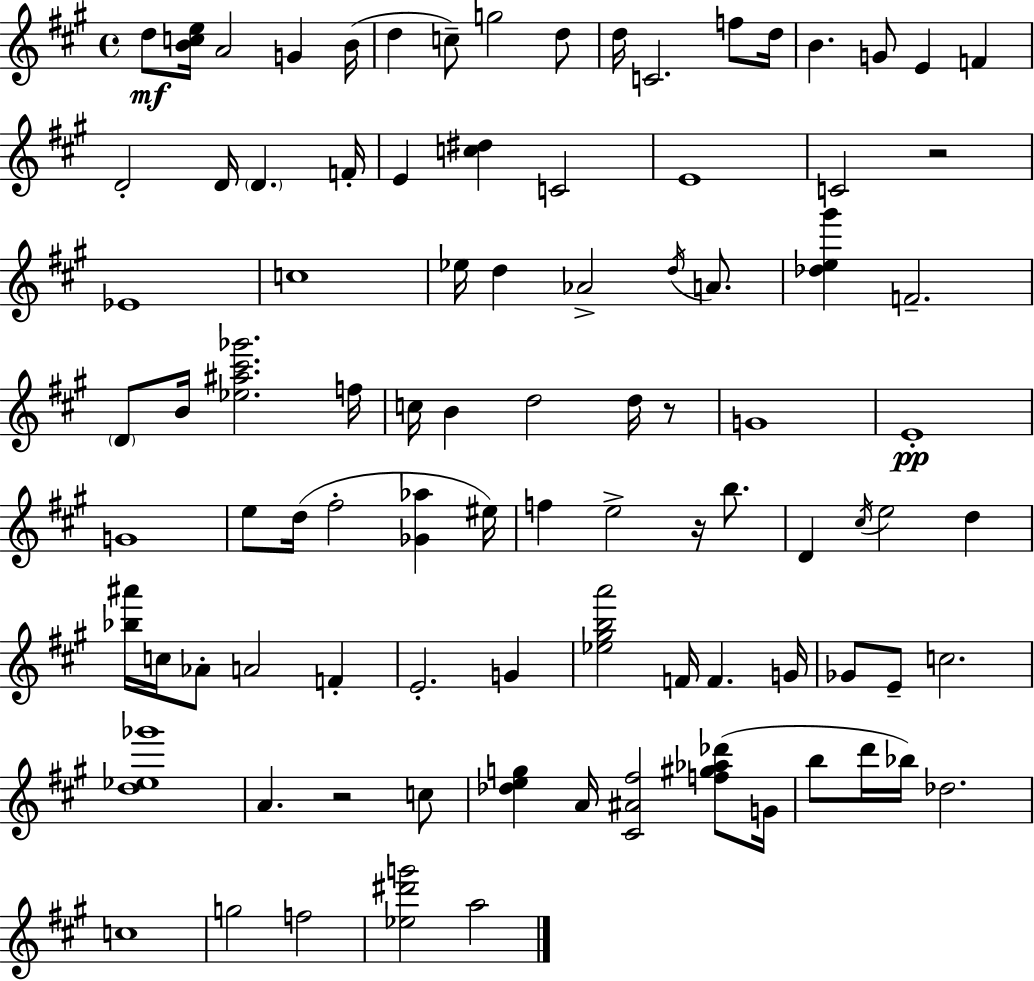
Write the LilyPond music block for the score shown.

{
  \clef treble
  \time 4/4
  \defaultTimeSignature
  \key a \major
  d''8\mf <b' c'' e''>16 a'2 g'4 b'16( | d''4 c''8--) g''2 d''8 | d''16 c'2. f''8 d''16 | b'4. g'8 e'4 f'4 | \break d'2-. d'16 \parenthesize d'4. f'16-. | e'4 <c'' dis''>4 c'2 | e'1 | c'2 r2 | \break ees'1 | c''1 | ees''16 d''4 aes'2-> \acciaccatura { d''16 } a'8. | <des'' e'' gis'''>4 f'2.-- | \break \parenthesize d'8 b'16 <ees'' ais'' cis''' ges'''>2. f''16 | c''16 b'4 d''2 d''16 r8 | g'1 | e'1-.\pp | \break g'1 | e''8 d''16( fis''2-. <ges' aes''>4 eis''16) | f''4 e''2-> r16 b''8. | d'4 \acciaccatura { cis''16 } e''2 d''4 | \break <bes'' ais'''>16 c''16 aes'8-. a'2 f'4-. | e'2.-. g'4 | <ees'' gis'' b'' a'''>2 f'16 f'4. g'16 | ges'8 e'8-- c''2. | \break <d'' ees'' ges'''>1 | a'4. r2 c''8 | <des'' e'' g''>4 a'16 <cis' ais' fis''>2 <f'' gis'' aes'' des'''>8( g'16 | b''8 d'''16 bes''16) des''2. | \break c''1 | g''2 f''2 | <ees'' dis''' g'''>2 a''2 | \bar "|."
}